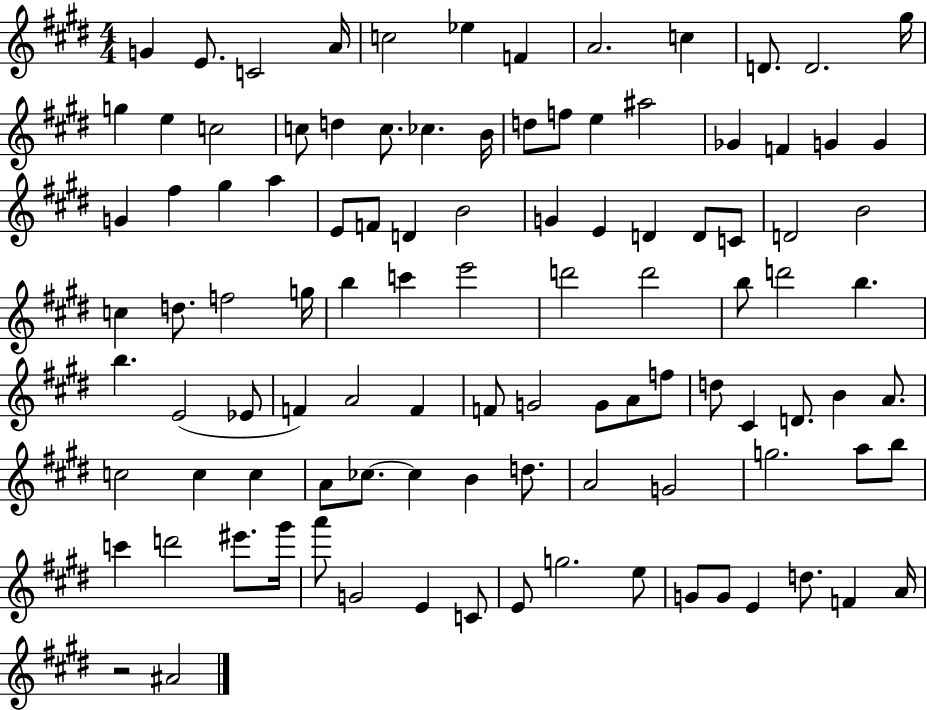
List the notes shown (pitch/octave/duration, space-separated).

G4/q E4/e. C4/h A4/s C5/h Eb5/q F4/q A4/h. C5/q D4/e. D4/h. G#5/s G5/q E5/q C5/h C5/e D5/q C5/e. Cb5/q. B4/s D5/e F5/e E5/q A#5/h Gb4/q F4/q G4/q G4/q G4/q F#5/q G#5/q A5/q E4/e F4/e D4/q B4/h G4/q E4/q D4/q D4/e C4/e D4/h B4/h C5/q D5/e. F5/h G5/s B5/q C6/q E6/h D6/h D6/h B5/e D6/h B5/q. B5/q. E4/h Eb4/e F4/q A4/h F4/q F4/e G4/h G4/e A4/e F5/e D5/e C#4/q D4/e. B4/q A4/e. C5/h C5/q C5/q A4/e Cb5/e. Cb5/q B4/q D5/e. A4/h G4/h G5/h. A5/e B5/e C6/q D6/h E#6/e. G#6/s A6/e G4/h E4/q C4/e E4/e G5/h. E5/e G4/e G4/e E4/q D5/e. F4/q A4/s R/h A#4/h